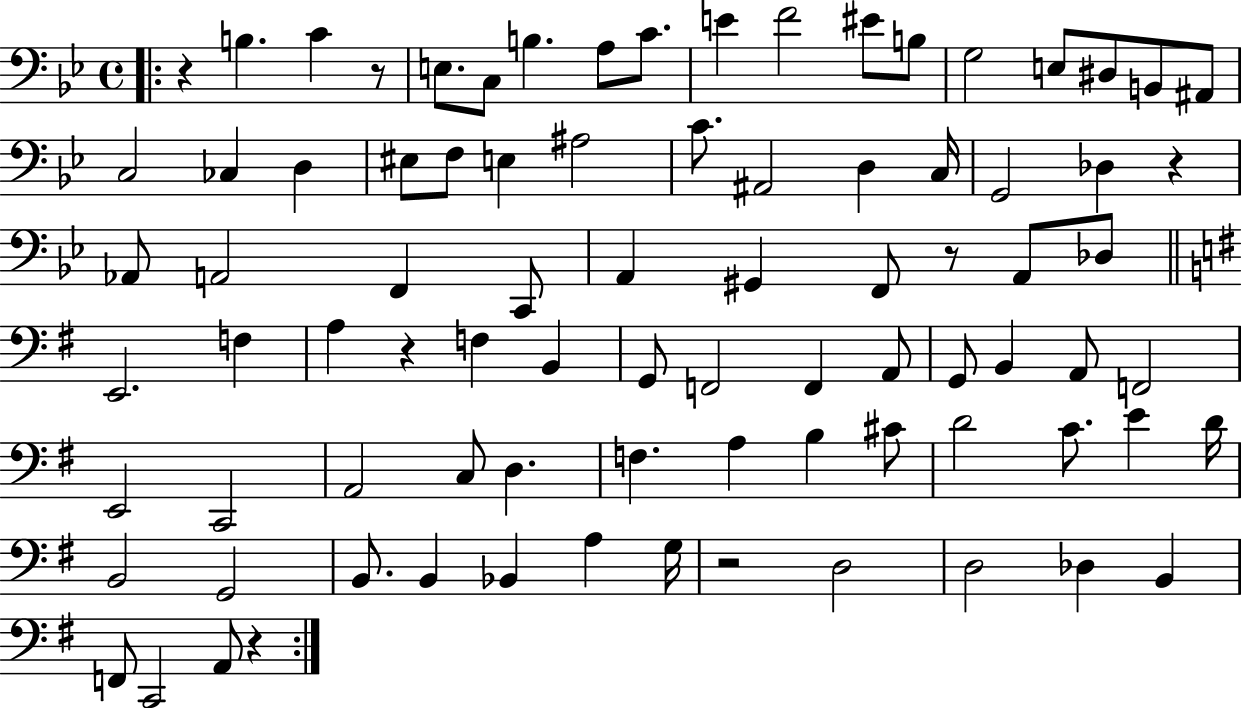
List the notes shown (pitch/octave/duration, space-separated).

R/q B3/q. C4/q R/e E3/e. C3/e B3/q. A3/e C4/e. E4/q F4/h E#4/e B3/e G3/h E3/e D#3/e B2/e A#2/e C3/h Cb3/q D3/q E#3/e F3/e E3/q A#3/h C4/e. A#2/h D3/q C3/s G2/h Db3/q R/q Ab2/e A2/h F2/q C2/e A2/q G#2/q F2/e R/e A2/e Db3/e E2/h. F3/q A3/q R/q F3/q B2/q G2/e F2/h F2/q A2/e G2/e B2/q A2/e F2/h E2/h C2/h A2/h C3/e D3/q. F3/q. A3/q B3/q C#4/e D4/h C4/e. E4/q D4/s B2/h G2/h B2/e. B2/q Bb2/q A3/q G3/s R/h D3/h D3/h Db3/q B2/q F2/e C2/h A2/e R/q